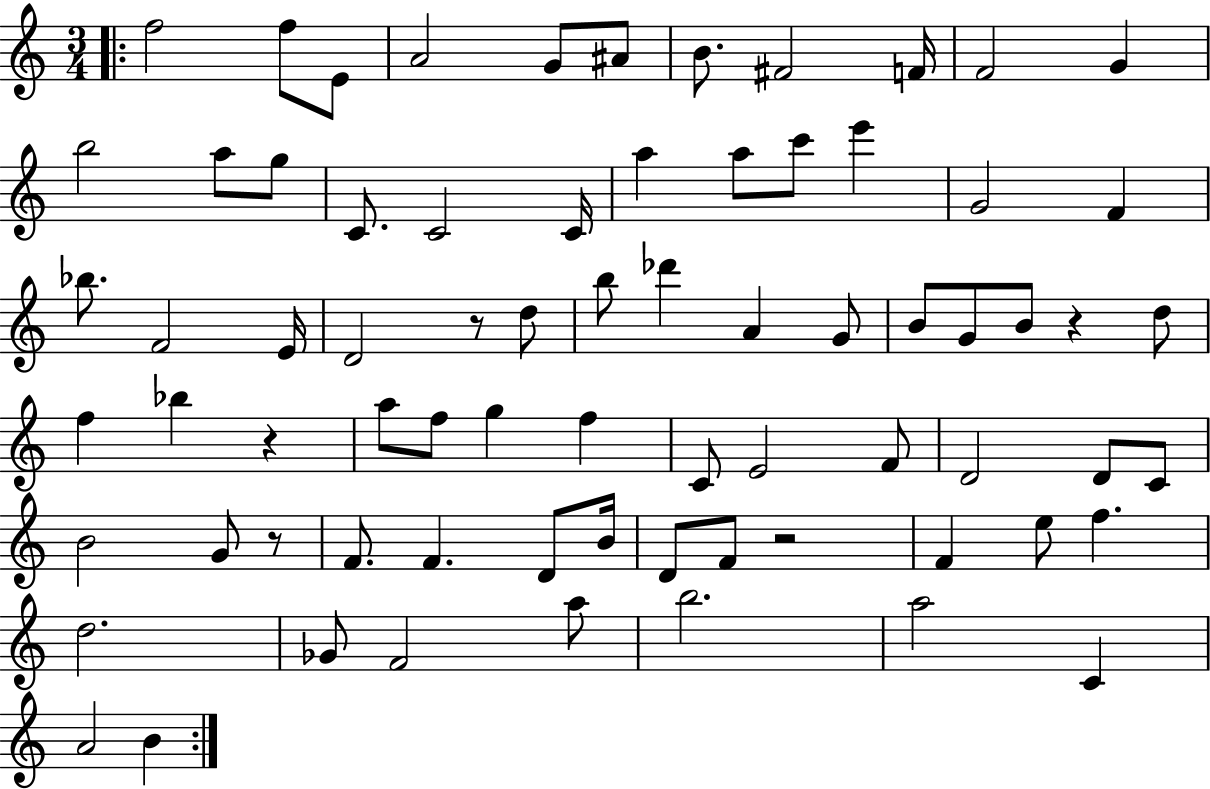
F5/h F5/e E4/e A4/h G4/e A#4/e B4/e. F#4/h F4/s F4/h G4/q B5/h A5/e G5/e C4/e. C4/h C4/s A5/q A5/e C6/e E6/q G4/h F4/q Bb5/e. F4/h E4/s D4/h R/e D5/e B5/e Db6/q A4/q G4/e B4/e G4/e B4/e R/q D5/e F5/q Bb5/q R/q A5/e F5/e G5/q F5/q C4/e E4/h F4/e D4/h D4/e C4/e B4/h G4/e R/e F4/e. F4/q. D4/e B4/s D4/e F4/e R/h F4/q E5/e F5/q. D5/h. Gb4/e F4/h A5/e B5/h. A5/h C4/q A4/h B4/q